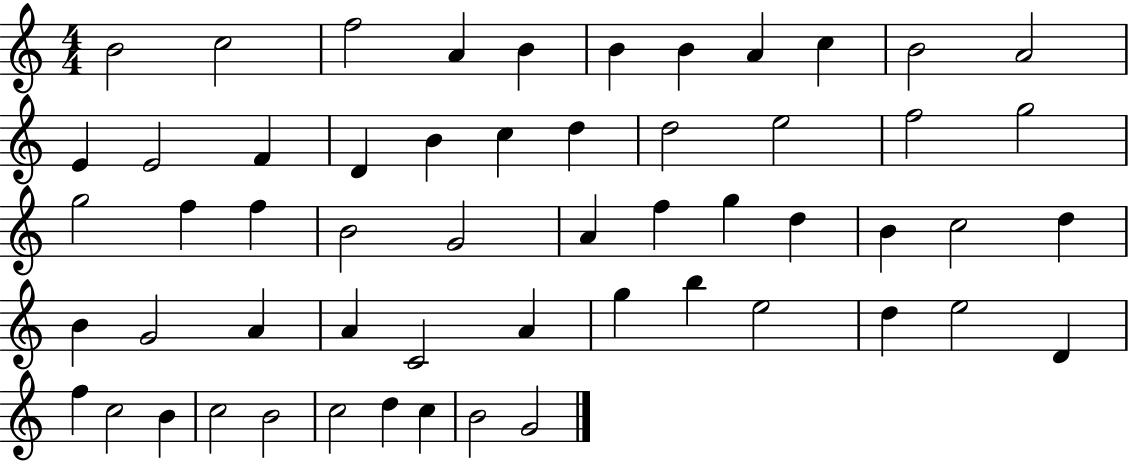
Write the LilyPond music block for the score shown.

{
  \clef treble
  \numericTimeSignature
  \time 4/4
  \key c \major
  b'2 c''2 | f''2 a'4 b'4 | b'4 b'4 a'4 c''4 | b'2 a'2 | \break e'4 e'2 f'4 | d'4 b'4 c''4 d''4 | d''2 e''2 | f''2 g''2 | \break g''2 f''4 f''4 | b'2 g'2 | a'4 f''4 g''4 d''4 | b'4 c''2 d''4 | \break b'4 g'2 a'4 | a'4 c'2 a'4 | g''4 b''4 e''2 | d''4 e''2 d'4 | \break f''4 c''2 b'4 | c''2 b'2 | c''2 d''4 c''4 | b'2 g'2 | \break \bar "|."
}